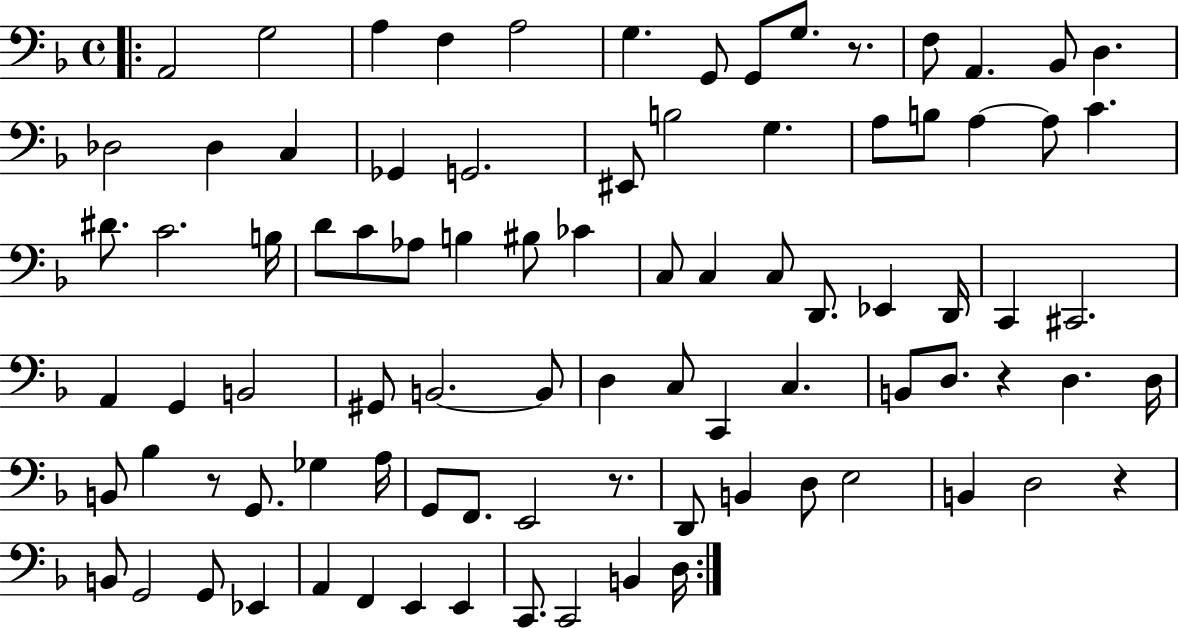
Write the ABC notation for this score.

X:1
T:
M:C
L:1/8
K:F clef=bass
|: A,,4 G,4 | A,2 F,2 A,4 | G,3 G,, G,, G,3/2 z3/2 | F, A,,3 B,, D,3 |
_D,4 _D,2 C,2 | _G,,2 =G,,6 | ^E,, =B,4 G,3 | A, =B, A,2- A, C3 |
^D3/2 C6 =B,/2 | D C _A, =B,2 ^B, _C2 | C, C,2 C, D,,3/2 _E,,2 D,,/2 | C,,2 ^C,,6 |
A,,2 G,,2 =B,,4 | ^G,, =B,,6- =B,, | D,2 C, C,,2 C,3 | =B,, D,3/2 z2 D,3 D,/2 |
=B,, _B,2 z G,,3/2 _G,2 A,/2 | G,, F,,3/2 E,,4 z3/2 | D,, =B,,2 D, E,4 | =B,,2 D,4 z2 |
=B,, G,,4 G,, _E,,2 | A,,2 F,,2 E,,2 E,,2 | C,,3/2 C,,4 =B,,2 D,/2 :|